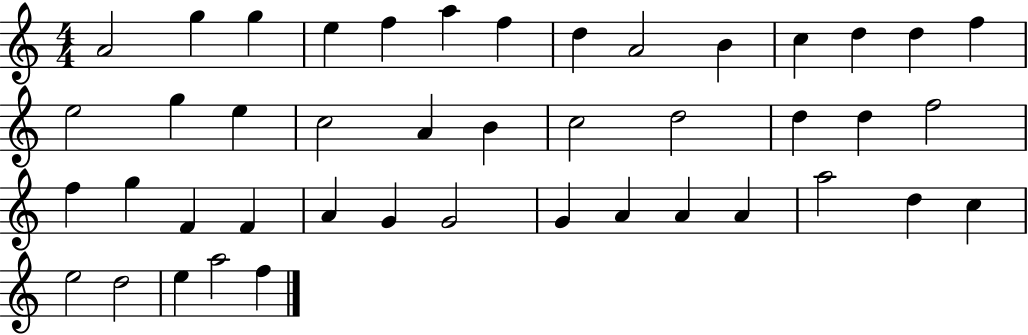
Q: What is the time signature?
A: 4/4